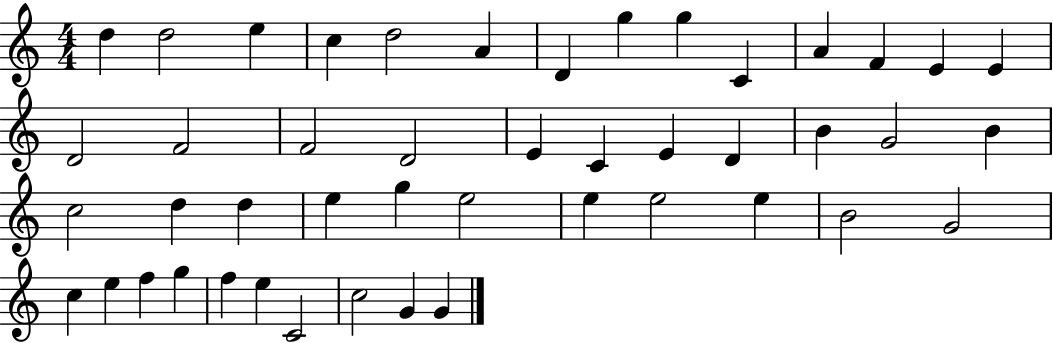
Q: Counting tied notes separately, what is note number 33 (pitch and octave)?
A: E5